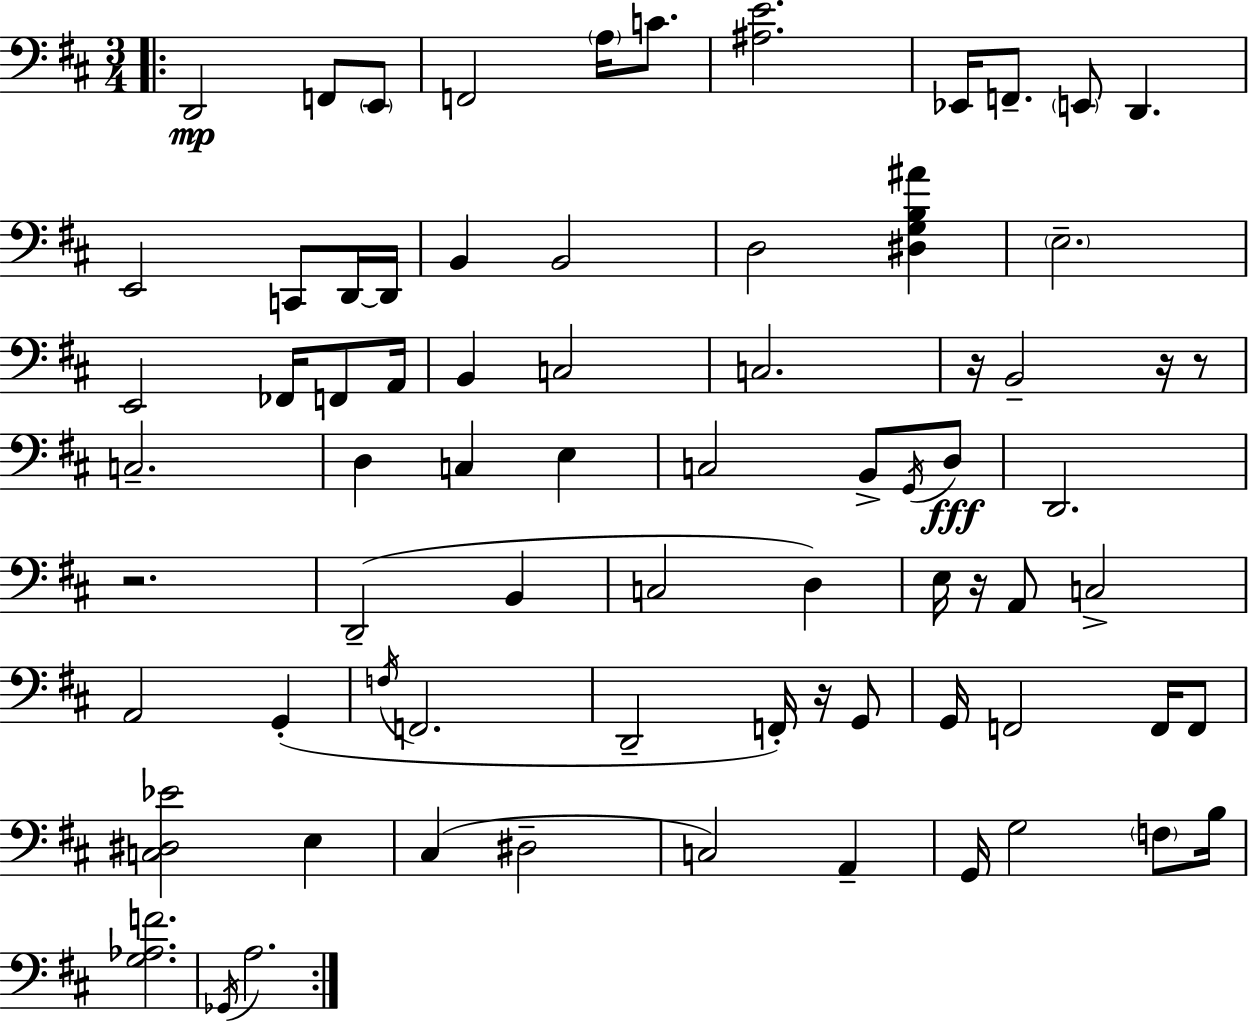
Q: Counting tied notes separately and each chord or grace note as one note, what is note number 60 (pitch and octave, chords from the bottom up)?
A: C3